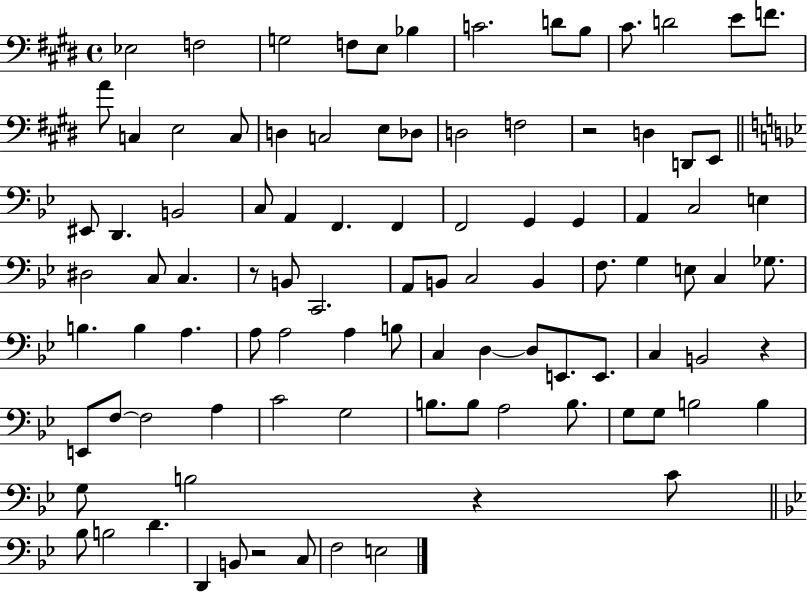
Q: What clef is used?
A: bass